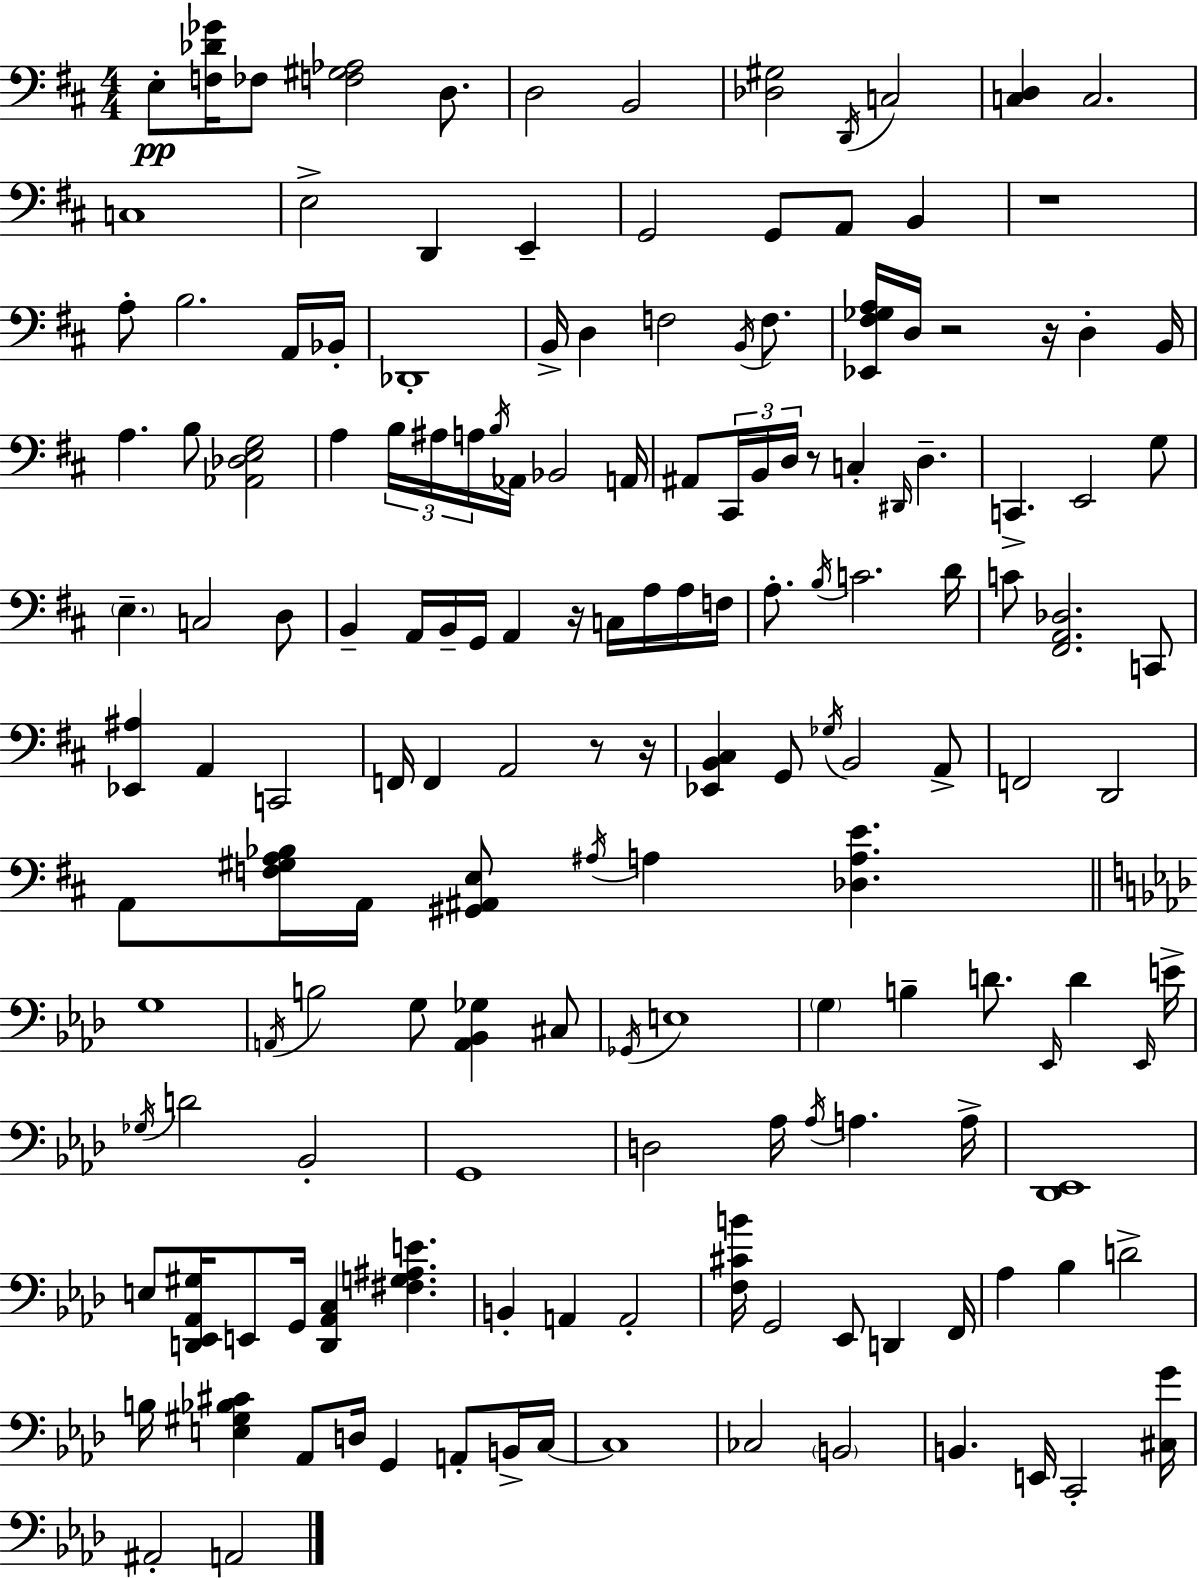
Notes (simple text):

E3/e [F3,Db4,Gb4]/s Fb3/e [F3,G#3,Ab3]/h D3/e. D3/h B2/h [Db3,G#3]/h {D2/s} C3/h [C3,D3]/q C3/h. C3/w E3/h D2/q E2/q G2/h G2/e A2/e B2/q R/w A3/e B3/h. A2/s Bb2/s Db2/w B2/s D3/q F3/h {B2/s} F3/e. [Eb2,F#3,Gb3,A3]/s D3/s R/h R/s D3/q B2/s A3/q. B3/e [Ab2,Db3,E3,G3]/h A3/q 3(B3/s A#3/s A3/s) {B3/s} Ab2/s Bb2/h A2/s A#2/e 3(C#2/s B2/s D3/s) R/e C3/q {D#2/s} D3/q. C2/q. E2/h G3/e E3/q. C3/h D3/e B2/q A2/s B2/s G2/s A2/q R/s C3/s A3/s A3/s F3/s A3/e. {B3/s} C4/h. D4/s C4/e [F#2,A2,Db3]/h. C2/e [Eb2,A#3]/q A2/q C2/h F2/s F2/q A2/h R/e R/s [Eb2,B2,C#3]/q G2/e {Gb3/s} B2/h A2/e F2/h D2/h A2/e [F3,G#3,A3,Bb3]/s A2/s [G#2,A#2,E3]/e {A#3/s} A3/q [Db3,A3,E4]/q. G3/w {A2/s} B3/h G3/e [A2,Bb2,Gb3]/q C#3/e {Gb2/s} E3/w G3/q B3/q D4/e. {Eb2/s} D4/q {Eb2/s} E4/s {Gb3/s} D4/h Bb2/h G2/w D3/h Ab3/s {Ab3/s} A3/q. A3/s [Db2,Eb2]/w E3/e [D2,Eb2,Ab2,G#3]/s E2/e G2/s [D2,Ab2,C3]/q [F#3,G3,A#3,E4]/q. B2/q A2/q A2/h [F3,C#4,B4]/s G2/h Eb2/e D2/q F2/s Ab3/q Bb3/q D4/h B3/s [E3,G#3,Bb3,C#4]/q Ab2/e D3/s G2/q A2/e B2/s C3/s C3/w Cb3/h B2/h B2/q. E2/s C2/h [C#3,G4]/s A#2/h A2/h